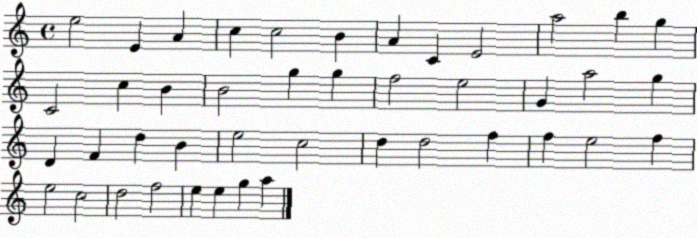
X:1
T:
M:C
L:1/8
K:C
e4 E2 A2 | c2 c4 B2 | A2 C2 E4 | a4 b2 g2 |
C4 c2 B2 | B4 g2 g2 | f4 e4 | G2 a4 g2 |
D2 F2 d2 B2 | e4 c4 | d2 d4 f2 | f2 e4 f2 |
e4 c4 | d4 f4 | e2 e2 g2 a2 |]